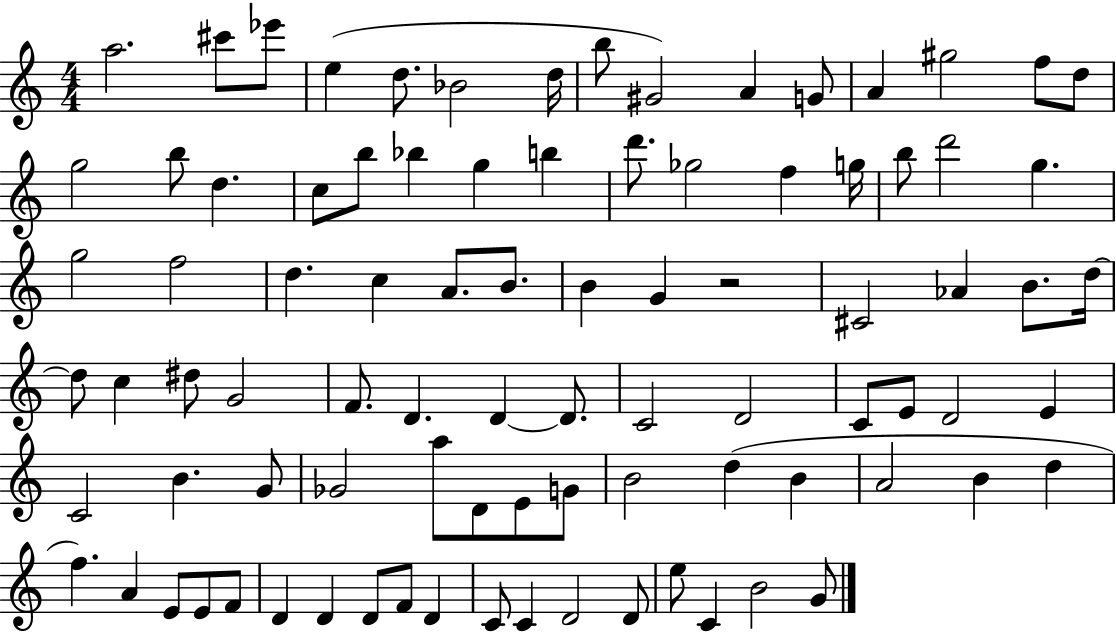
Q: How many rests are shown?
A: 1